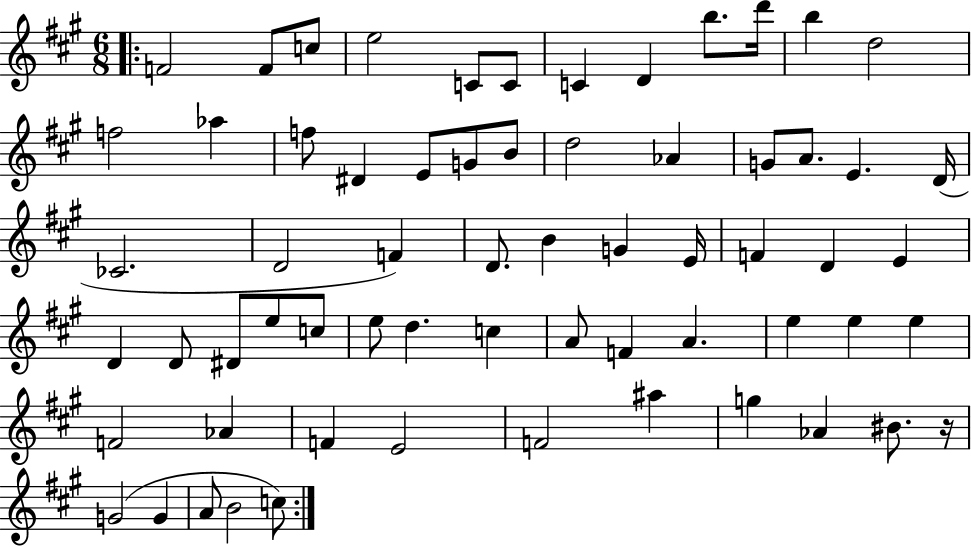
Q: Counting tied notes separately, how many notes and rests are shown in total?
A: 64